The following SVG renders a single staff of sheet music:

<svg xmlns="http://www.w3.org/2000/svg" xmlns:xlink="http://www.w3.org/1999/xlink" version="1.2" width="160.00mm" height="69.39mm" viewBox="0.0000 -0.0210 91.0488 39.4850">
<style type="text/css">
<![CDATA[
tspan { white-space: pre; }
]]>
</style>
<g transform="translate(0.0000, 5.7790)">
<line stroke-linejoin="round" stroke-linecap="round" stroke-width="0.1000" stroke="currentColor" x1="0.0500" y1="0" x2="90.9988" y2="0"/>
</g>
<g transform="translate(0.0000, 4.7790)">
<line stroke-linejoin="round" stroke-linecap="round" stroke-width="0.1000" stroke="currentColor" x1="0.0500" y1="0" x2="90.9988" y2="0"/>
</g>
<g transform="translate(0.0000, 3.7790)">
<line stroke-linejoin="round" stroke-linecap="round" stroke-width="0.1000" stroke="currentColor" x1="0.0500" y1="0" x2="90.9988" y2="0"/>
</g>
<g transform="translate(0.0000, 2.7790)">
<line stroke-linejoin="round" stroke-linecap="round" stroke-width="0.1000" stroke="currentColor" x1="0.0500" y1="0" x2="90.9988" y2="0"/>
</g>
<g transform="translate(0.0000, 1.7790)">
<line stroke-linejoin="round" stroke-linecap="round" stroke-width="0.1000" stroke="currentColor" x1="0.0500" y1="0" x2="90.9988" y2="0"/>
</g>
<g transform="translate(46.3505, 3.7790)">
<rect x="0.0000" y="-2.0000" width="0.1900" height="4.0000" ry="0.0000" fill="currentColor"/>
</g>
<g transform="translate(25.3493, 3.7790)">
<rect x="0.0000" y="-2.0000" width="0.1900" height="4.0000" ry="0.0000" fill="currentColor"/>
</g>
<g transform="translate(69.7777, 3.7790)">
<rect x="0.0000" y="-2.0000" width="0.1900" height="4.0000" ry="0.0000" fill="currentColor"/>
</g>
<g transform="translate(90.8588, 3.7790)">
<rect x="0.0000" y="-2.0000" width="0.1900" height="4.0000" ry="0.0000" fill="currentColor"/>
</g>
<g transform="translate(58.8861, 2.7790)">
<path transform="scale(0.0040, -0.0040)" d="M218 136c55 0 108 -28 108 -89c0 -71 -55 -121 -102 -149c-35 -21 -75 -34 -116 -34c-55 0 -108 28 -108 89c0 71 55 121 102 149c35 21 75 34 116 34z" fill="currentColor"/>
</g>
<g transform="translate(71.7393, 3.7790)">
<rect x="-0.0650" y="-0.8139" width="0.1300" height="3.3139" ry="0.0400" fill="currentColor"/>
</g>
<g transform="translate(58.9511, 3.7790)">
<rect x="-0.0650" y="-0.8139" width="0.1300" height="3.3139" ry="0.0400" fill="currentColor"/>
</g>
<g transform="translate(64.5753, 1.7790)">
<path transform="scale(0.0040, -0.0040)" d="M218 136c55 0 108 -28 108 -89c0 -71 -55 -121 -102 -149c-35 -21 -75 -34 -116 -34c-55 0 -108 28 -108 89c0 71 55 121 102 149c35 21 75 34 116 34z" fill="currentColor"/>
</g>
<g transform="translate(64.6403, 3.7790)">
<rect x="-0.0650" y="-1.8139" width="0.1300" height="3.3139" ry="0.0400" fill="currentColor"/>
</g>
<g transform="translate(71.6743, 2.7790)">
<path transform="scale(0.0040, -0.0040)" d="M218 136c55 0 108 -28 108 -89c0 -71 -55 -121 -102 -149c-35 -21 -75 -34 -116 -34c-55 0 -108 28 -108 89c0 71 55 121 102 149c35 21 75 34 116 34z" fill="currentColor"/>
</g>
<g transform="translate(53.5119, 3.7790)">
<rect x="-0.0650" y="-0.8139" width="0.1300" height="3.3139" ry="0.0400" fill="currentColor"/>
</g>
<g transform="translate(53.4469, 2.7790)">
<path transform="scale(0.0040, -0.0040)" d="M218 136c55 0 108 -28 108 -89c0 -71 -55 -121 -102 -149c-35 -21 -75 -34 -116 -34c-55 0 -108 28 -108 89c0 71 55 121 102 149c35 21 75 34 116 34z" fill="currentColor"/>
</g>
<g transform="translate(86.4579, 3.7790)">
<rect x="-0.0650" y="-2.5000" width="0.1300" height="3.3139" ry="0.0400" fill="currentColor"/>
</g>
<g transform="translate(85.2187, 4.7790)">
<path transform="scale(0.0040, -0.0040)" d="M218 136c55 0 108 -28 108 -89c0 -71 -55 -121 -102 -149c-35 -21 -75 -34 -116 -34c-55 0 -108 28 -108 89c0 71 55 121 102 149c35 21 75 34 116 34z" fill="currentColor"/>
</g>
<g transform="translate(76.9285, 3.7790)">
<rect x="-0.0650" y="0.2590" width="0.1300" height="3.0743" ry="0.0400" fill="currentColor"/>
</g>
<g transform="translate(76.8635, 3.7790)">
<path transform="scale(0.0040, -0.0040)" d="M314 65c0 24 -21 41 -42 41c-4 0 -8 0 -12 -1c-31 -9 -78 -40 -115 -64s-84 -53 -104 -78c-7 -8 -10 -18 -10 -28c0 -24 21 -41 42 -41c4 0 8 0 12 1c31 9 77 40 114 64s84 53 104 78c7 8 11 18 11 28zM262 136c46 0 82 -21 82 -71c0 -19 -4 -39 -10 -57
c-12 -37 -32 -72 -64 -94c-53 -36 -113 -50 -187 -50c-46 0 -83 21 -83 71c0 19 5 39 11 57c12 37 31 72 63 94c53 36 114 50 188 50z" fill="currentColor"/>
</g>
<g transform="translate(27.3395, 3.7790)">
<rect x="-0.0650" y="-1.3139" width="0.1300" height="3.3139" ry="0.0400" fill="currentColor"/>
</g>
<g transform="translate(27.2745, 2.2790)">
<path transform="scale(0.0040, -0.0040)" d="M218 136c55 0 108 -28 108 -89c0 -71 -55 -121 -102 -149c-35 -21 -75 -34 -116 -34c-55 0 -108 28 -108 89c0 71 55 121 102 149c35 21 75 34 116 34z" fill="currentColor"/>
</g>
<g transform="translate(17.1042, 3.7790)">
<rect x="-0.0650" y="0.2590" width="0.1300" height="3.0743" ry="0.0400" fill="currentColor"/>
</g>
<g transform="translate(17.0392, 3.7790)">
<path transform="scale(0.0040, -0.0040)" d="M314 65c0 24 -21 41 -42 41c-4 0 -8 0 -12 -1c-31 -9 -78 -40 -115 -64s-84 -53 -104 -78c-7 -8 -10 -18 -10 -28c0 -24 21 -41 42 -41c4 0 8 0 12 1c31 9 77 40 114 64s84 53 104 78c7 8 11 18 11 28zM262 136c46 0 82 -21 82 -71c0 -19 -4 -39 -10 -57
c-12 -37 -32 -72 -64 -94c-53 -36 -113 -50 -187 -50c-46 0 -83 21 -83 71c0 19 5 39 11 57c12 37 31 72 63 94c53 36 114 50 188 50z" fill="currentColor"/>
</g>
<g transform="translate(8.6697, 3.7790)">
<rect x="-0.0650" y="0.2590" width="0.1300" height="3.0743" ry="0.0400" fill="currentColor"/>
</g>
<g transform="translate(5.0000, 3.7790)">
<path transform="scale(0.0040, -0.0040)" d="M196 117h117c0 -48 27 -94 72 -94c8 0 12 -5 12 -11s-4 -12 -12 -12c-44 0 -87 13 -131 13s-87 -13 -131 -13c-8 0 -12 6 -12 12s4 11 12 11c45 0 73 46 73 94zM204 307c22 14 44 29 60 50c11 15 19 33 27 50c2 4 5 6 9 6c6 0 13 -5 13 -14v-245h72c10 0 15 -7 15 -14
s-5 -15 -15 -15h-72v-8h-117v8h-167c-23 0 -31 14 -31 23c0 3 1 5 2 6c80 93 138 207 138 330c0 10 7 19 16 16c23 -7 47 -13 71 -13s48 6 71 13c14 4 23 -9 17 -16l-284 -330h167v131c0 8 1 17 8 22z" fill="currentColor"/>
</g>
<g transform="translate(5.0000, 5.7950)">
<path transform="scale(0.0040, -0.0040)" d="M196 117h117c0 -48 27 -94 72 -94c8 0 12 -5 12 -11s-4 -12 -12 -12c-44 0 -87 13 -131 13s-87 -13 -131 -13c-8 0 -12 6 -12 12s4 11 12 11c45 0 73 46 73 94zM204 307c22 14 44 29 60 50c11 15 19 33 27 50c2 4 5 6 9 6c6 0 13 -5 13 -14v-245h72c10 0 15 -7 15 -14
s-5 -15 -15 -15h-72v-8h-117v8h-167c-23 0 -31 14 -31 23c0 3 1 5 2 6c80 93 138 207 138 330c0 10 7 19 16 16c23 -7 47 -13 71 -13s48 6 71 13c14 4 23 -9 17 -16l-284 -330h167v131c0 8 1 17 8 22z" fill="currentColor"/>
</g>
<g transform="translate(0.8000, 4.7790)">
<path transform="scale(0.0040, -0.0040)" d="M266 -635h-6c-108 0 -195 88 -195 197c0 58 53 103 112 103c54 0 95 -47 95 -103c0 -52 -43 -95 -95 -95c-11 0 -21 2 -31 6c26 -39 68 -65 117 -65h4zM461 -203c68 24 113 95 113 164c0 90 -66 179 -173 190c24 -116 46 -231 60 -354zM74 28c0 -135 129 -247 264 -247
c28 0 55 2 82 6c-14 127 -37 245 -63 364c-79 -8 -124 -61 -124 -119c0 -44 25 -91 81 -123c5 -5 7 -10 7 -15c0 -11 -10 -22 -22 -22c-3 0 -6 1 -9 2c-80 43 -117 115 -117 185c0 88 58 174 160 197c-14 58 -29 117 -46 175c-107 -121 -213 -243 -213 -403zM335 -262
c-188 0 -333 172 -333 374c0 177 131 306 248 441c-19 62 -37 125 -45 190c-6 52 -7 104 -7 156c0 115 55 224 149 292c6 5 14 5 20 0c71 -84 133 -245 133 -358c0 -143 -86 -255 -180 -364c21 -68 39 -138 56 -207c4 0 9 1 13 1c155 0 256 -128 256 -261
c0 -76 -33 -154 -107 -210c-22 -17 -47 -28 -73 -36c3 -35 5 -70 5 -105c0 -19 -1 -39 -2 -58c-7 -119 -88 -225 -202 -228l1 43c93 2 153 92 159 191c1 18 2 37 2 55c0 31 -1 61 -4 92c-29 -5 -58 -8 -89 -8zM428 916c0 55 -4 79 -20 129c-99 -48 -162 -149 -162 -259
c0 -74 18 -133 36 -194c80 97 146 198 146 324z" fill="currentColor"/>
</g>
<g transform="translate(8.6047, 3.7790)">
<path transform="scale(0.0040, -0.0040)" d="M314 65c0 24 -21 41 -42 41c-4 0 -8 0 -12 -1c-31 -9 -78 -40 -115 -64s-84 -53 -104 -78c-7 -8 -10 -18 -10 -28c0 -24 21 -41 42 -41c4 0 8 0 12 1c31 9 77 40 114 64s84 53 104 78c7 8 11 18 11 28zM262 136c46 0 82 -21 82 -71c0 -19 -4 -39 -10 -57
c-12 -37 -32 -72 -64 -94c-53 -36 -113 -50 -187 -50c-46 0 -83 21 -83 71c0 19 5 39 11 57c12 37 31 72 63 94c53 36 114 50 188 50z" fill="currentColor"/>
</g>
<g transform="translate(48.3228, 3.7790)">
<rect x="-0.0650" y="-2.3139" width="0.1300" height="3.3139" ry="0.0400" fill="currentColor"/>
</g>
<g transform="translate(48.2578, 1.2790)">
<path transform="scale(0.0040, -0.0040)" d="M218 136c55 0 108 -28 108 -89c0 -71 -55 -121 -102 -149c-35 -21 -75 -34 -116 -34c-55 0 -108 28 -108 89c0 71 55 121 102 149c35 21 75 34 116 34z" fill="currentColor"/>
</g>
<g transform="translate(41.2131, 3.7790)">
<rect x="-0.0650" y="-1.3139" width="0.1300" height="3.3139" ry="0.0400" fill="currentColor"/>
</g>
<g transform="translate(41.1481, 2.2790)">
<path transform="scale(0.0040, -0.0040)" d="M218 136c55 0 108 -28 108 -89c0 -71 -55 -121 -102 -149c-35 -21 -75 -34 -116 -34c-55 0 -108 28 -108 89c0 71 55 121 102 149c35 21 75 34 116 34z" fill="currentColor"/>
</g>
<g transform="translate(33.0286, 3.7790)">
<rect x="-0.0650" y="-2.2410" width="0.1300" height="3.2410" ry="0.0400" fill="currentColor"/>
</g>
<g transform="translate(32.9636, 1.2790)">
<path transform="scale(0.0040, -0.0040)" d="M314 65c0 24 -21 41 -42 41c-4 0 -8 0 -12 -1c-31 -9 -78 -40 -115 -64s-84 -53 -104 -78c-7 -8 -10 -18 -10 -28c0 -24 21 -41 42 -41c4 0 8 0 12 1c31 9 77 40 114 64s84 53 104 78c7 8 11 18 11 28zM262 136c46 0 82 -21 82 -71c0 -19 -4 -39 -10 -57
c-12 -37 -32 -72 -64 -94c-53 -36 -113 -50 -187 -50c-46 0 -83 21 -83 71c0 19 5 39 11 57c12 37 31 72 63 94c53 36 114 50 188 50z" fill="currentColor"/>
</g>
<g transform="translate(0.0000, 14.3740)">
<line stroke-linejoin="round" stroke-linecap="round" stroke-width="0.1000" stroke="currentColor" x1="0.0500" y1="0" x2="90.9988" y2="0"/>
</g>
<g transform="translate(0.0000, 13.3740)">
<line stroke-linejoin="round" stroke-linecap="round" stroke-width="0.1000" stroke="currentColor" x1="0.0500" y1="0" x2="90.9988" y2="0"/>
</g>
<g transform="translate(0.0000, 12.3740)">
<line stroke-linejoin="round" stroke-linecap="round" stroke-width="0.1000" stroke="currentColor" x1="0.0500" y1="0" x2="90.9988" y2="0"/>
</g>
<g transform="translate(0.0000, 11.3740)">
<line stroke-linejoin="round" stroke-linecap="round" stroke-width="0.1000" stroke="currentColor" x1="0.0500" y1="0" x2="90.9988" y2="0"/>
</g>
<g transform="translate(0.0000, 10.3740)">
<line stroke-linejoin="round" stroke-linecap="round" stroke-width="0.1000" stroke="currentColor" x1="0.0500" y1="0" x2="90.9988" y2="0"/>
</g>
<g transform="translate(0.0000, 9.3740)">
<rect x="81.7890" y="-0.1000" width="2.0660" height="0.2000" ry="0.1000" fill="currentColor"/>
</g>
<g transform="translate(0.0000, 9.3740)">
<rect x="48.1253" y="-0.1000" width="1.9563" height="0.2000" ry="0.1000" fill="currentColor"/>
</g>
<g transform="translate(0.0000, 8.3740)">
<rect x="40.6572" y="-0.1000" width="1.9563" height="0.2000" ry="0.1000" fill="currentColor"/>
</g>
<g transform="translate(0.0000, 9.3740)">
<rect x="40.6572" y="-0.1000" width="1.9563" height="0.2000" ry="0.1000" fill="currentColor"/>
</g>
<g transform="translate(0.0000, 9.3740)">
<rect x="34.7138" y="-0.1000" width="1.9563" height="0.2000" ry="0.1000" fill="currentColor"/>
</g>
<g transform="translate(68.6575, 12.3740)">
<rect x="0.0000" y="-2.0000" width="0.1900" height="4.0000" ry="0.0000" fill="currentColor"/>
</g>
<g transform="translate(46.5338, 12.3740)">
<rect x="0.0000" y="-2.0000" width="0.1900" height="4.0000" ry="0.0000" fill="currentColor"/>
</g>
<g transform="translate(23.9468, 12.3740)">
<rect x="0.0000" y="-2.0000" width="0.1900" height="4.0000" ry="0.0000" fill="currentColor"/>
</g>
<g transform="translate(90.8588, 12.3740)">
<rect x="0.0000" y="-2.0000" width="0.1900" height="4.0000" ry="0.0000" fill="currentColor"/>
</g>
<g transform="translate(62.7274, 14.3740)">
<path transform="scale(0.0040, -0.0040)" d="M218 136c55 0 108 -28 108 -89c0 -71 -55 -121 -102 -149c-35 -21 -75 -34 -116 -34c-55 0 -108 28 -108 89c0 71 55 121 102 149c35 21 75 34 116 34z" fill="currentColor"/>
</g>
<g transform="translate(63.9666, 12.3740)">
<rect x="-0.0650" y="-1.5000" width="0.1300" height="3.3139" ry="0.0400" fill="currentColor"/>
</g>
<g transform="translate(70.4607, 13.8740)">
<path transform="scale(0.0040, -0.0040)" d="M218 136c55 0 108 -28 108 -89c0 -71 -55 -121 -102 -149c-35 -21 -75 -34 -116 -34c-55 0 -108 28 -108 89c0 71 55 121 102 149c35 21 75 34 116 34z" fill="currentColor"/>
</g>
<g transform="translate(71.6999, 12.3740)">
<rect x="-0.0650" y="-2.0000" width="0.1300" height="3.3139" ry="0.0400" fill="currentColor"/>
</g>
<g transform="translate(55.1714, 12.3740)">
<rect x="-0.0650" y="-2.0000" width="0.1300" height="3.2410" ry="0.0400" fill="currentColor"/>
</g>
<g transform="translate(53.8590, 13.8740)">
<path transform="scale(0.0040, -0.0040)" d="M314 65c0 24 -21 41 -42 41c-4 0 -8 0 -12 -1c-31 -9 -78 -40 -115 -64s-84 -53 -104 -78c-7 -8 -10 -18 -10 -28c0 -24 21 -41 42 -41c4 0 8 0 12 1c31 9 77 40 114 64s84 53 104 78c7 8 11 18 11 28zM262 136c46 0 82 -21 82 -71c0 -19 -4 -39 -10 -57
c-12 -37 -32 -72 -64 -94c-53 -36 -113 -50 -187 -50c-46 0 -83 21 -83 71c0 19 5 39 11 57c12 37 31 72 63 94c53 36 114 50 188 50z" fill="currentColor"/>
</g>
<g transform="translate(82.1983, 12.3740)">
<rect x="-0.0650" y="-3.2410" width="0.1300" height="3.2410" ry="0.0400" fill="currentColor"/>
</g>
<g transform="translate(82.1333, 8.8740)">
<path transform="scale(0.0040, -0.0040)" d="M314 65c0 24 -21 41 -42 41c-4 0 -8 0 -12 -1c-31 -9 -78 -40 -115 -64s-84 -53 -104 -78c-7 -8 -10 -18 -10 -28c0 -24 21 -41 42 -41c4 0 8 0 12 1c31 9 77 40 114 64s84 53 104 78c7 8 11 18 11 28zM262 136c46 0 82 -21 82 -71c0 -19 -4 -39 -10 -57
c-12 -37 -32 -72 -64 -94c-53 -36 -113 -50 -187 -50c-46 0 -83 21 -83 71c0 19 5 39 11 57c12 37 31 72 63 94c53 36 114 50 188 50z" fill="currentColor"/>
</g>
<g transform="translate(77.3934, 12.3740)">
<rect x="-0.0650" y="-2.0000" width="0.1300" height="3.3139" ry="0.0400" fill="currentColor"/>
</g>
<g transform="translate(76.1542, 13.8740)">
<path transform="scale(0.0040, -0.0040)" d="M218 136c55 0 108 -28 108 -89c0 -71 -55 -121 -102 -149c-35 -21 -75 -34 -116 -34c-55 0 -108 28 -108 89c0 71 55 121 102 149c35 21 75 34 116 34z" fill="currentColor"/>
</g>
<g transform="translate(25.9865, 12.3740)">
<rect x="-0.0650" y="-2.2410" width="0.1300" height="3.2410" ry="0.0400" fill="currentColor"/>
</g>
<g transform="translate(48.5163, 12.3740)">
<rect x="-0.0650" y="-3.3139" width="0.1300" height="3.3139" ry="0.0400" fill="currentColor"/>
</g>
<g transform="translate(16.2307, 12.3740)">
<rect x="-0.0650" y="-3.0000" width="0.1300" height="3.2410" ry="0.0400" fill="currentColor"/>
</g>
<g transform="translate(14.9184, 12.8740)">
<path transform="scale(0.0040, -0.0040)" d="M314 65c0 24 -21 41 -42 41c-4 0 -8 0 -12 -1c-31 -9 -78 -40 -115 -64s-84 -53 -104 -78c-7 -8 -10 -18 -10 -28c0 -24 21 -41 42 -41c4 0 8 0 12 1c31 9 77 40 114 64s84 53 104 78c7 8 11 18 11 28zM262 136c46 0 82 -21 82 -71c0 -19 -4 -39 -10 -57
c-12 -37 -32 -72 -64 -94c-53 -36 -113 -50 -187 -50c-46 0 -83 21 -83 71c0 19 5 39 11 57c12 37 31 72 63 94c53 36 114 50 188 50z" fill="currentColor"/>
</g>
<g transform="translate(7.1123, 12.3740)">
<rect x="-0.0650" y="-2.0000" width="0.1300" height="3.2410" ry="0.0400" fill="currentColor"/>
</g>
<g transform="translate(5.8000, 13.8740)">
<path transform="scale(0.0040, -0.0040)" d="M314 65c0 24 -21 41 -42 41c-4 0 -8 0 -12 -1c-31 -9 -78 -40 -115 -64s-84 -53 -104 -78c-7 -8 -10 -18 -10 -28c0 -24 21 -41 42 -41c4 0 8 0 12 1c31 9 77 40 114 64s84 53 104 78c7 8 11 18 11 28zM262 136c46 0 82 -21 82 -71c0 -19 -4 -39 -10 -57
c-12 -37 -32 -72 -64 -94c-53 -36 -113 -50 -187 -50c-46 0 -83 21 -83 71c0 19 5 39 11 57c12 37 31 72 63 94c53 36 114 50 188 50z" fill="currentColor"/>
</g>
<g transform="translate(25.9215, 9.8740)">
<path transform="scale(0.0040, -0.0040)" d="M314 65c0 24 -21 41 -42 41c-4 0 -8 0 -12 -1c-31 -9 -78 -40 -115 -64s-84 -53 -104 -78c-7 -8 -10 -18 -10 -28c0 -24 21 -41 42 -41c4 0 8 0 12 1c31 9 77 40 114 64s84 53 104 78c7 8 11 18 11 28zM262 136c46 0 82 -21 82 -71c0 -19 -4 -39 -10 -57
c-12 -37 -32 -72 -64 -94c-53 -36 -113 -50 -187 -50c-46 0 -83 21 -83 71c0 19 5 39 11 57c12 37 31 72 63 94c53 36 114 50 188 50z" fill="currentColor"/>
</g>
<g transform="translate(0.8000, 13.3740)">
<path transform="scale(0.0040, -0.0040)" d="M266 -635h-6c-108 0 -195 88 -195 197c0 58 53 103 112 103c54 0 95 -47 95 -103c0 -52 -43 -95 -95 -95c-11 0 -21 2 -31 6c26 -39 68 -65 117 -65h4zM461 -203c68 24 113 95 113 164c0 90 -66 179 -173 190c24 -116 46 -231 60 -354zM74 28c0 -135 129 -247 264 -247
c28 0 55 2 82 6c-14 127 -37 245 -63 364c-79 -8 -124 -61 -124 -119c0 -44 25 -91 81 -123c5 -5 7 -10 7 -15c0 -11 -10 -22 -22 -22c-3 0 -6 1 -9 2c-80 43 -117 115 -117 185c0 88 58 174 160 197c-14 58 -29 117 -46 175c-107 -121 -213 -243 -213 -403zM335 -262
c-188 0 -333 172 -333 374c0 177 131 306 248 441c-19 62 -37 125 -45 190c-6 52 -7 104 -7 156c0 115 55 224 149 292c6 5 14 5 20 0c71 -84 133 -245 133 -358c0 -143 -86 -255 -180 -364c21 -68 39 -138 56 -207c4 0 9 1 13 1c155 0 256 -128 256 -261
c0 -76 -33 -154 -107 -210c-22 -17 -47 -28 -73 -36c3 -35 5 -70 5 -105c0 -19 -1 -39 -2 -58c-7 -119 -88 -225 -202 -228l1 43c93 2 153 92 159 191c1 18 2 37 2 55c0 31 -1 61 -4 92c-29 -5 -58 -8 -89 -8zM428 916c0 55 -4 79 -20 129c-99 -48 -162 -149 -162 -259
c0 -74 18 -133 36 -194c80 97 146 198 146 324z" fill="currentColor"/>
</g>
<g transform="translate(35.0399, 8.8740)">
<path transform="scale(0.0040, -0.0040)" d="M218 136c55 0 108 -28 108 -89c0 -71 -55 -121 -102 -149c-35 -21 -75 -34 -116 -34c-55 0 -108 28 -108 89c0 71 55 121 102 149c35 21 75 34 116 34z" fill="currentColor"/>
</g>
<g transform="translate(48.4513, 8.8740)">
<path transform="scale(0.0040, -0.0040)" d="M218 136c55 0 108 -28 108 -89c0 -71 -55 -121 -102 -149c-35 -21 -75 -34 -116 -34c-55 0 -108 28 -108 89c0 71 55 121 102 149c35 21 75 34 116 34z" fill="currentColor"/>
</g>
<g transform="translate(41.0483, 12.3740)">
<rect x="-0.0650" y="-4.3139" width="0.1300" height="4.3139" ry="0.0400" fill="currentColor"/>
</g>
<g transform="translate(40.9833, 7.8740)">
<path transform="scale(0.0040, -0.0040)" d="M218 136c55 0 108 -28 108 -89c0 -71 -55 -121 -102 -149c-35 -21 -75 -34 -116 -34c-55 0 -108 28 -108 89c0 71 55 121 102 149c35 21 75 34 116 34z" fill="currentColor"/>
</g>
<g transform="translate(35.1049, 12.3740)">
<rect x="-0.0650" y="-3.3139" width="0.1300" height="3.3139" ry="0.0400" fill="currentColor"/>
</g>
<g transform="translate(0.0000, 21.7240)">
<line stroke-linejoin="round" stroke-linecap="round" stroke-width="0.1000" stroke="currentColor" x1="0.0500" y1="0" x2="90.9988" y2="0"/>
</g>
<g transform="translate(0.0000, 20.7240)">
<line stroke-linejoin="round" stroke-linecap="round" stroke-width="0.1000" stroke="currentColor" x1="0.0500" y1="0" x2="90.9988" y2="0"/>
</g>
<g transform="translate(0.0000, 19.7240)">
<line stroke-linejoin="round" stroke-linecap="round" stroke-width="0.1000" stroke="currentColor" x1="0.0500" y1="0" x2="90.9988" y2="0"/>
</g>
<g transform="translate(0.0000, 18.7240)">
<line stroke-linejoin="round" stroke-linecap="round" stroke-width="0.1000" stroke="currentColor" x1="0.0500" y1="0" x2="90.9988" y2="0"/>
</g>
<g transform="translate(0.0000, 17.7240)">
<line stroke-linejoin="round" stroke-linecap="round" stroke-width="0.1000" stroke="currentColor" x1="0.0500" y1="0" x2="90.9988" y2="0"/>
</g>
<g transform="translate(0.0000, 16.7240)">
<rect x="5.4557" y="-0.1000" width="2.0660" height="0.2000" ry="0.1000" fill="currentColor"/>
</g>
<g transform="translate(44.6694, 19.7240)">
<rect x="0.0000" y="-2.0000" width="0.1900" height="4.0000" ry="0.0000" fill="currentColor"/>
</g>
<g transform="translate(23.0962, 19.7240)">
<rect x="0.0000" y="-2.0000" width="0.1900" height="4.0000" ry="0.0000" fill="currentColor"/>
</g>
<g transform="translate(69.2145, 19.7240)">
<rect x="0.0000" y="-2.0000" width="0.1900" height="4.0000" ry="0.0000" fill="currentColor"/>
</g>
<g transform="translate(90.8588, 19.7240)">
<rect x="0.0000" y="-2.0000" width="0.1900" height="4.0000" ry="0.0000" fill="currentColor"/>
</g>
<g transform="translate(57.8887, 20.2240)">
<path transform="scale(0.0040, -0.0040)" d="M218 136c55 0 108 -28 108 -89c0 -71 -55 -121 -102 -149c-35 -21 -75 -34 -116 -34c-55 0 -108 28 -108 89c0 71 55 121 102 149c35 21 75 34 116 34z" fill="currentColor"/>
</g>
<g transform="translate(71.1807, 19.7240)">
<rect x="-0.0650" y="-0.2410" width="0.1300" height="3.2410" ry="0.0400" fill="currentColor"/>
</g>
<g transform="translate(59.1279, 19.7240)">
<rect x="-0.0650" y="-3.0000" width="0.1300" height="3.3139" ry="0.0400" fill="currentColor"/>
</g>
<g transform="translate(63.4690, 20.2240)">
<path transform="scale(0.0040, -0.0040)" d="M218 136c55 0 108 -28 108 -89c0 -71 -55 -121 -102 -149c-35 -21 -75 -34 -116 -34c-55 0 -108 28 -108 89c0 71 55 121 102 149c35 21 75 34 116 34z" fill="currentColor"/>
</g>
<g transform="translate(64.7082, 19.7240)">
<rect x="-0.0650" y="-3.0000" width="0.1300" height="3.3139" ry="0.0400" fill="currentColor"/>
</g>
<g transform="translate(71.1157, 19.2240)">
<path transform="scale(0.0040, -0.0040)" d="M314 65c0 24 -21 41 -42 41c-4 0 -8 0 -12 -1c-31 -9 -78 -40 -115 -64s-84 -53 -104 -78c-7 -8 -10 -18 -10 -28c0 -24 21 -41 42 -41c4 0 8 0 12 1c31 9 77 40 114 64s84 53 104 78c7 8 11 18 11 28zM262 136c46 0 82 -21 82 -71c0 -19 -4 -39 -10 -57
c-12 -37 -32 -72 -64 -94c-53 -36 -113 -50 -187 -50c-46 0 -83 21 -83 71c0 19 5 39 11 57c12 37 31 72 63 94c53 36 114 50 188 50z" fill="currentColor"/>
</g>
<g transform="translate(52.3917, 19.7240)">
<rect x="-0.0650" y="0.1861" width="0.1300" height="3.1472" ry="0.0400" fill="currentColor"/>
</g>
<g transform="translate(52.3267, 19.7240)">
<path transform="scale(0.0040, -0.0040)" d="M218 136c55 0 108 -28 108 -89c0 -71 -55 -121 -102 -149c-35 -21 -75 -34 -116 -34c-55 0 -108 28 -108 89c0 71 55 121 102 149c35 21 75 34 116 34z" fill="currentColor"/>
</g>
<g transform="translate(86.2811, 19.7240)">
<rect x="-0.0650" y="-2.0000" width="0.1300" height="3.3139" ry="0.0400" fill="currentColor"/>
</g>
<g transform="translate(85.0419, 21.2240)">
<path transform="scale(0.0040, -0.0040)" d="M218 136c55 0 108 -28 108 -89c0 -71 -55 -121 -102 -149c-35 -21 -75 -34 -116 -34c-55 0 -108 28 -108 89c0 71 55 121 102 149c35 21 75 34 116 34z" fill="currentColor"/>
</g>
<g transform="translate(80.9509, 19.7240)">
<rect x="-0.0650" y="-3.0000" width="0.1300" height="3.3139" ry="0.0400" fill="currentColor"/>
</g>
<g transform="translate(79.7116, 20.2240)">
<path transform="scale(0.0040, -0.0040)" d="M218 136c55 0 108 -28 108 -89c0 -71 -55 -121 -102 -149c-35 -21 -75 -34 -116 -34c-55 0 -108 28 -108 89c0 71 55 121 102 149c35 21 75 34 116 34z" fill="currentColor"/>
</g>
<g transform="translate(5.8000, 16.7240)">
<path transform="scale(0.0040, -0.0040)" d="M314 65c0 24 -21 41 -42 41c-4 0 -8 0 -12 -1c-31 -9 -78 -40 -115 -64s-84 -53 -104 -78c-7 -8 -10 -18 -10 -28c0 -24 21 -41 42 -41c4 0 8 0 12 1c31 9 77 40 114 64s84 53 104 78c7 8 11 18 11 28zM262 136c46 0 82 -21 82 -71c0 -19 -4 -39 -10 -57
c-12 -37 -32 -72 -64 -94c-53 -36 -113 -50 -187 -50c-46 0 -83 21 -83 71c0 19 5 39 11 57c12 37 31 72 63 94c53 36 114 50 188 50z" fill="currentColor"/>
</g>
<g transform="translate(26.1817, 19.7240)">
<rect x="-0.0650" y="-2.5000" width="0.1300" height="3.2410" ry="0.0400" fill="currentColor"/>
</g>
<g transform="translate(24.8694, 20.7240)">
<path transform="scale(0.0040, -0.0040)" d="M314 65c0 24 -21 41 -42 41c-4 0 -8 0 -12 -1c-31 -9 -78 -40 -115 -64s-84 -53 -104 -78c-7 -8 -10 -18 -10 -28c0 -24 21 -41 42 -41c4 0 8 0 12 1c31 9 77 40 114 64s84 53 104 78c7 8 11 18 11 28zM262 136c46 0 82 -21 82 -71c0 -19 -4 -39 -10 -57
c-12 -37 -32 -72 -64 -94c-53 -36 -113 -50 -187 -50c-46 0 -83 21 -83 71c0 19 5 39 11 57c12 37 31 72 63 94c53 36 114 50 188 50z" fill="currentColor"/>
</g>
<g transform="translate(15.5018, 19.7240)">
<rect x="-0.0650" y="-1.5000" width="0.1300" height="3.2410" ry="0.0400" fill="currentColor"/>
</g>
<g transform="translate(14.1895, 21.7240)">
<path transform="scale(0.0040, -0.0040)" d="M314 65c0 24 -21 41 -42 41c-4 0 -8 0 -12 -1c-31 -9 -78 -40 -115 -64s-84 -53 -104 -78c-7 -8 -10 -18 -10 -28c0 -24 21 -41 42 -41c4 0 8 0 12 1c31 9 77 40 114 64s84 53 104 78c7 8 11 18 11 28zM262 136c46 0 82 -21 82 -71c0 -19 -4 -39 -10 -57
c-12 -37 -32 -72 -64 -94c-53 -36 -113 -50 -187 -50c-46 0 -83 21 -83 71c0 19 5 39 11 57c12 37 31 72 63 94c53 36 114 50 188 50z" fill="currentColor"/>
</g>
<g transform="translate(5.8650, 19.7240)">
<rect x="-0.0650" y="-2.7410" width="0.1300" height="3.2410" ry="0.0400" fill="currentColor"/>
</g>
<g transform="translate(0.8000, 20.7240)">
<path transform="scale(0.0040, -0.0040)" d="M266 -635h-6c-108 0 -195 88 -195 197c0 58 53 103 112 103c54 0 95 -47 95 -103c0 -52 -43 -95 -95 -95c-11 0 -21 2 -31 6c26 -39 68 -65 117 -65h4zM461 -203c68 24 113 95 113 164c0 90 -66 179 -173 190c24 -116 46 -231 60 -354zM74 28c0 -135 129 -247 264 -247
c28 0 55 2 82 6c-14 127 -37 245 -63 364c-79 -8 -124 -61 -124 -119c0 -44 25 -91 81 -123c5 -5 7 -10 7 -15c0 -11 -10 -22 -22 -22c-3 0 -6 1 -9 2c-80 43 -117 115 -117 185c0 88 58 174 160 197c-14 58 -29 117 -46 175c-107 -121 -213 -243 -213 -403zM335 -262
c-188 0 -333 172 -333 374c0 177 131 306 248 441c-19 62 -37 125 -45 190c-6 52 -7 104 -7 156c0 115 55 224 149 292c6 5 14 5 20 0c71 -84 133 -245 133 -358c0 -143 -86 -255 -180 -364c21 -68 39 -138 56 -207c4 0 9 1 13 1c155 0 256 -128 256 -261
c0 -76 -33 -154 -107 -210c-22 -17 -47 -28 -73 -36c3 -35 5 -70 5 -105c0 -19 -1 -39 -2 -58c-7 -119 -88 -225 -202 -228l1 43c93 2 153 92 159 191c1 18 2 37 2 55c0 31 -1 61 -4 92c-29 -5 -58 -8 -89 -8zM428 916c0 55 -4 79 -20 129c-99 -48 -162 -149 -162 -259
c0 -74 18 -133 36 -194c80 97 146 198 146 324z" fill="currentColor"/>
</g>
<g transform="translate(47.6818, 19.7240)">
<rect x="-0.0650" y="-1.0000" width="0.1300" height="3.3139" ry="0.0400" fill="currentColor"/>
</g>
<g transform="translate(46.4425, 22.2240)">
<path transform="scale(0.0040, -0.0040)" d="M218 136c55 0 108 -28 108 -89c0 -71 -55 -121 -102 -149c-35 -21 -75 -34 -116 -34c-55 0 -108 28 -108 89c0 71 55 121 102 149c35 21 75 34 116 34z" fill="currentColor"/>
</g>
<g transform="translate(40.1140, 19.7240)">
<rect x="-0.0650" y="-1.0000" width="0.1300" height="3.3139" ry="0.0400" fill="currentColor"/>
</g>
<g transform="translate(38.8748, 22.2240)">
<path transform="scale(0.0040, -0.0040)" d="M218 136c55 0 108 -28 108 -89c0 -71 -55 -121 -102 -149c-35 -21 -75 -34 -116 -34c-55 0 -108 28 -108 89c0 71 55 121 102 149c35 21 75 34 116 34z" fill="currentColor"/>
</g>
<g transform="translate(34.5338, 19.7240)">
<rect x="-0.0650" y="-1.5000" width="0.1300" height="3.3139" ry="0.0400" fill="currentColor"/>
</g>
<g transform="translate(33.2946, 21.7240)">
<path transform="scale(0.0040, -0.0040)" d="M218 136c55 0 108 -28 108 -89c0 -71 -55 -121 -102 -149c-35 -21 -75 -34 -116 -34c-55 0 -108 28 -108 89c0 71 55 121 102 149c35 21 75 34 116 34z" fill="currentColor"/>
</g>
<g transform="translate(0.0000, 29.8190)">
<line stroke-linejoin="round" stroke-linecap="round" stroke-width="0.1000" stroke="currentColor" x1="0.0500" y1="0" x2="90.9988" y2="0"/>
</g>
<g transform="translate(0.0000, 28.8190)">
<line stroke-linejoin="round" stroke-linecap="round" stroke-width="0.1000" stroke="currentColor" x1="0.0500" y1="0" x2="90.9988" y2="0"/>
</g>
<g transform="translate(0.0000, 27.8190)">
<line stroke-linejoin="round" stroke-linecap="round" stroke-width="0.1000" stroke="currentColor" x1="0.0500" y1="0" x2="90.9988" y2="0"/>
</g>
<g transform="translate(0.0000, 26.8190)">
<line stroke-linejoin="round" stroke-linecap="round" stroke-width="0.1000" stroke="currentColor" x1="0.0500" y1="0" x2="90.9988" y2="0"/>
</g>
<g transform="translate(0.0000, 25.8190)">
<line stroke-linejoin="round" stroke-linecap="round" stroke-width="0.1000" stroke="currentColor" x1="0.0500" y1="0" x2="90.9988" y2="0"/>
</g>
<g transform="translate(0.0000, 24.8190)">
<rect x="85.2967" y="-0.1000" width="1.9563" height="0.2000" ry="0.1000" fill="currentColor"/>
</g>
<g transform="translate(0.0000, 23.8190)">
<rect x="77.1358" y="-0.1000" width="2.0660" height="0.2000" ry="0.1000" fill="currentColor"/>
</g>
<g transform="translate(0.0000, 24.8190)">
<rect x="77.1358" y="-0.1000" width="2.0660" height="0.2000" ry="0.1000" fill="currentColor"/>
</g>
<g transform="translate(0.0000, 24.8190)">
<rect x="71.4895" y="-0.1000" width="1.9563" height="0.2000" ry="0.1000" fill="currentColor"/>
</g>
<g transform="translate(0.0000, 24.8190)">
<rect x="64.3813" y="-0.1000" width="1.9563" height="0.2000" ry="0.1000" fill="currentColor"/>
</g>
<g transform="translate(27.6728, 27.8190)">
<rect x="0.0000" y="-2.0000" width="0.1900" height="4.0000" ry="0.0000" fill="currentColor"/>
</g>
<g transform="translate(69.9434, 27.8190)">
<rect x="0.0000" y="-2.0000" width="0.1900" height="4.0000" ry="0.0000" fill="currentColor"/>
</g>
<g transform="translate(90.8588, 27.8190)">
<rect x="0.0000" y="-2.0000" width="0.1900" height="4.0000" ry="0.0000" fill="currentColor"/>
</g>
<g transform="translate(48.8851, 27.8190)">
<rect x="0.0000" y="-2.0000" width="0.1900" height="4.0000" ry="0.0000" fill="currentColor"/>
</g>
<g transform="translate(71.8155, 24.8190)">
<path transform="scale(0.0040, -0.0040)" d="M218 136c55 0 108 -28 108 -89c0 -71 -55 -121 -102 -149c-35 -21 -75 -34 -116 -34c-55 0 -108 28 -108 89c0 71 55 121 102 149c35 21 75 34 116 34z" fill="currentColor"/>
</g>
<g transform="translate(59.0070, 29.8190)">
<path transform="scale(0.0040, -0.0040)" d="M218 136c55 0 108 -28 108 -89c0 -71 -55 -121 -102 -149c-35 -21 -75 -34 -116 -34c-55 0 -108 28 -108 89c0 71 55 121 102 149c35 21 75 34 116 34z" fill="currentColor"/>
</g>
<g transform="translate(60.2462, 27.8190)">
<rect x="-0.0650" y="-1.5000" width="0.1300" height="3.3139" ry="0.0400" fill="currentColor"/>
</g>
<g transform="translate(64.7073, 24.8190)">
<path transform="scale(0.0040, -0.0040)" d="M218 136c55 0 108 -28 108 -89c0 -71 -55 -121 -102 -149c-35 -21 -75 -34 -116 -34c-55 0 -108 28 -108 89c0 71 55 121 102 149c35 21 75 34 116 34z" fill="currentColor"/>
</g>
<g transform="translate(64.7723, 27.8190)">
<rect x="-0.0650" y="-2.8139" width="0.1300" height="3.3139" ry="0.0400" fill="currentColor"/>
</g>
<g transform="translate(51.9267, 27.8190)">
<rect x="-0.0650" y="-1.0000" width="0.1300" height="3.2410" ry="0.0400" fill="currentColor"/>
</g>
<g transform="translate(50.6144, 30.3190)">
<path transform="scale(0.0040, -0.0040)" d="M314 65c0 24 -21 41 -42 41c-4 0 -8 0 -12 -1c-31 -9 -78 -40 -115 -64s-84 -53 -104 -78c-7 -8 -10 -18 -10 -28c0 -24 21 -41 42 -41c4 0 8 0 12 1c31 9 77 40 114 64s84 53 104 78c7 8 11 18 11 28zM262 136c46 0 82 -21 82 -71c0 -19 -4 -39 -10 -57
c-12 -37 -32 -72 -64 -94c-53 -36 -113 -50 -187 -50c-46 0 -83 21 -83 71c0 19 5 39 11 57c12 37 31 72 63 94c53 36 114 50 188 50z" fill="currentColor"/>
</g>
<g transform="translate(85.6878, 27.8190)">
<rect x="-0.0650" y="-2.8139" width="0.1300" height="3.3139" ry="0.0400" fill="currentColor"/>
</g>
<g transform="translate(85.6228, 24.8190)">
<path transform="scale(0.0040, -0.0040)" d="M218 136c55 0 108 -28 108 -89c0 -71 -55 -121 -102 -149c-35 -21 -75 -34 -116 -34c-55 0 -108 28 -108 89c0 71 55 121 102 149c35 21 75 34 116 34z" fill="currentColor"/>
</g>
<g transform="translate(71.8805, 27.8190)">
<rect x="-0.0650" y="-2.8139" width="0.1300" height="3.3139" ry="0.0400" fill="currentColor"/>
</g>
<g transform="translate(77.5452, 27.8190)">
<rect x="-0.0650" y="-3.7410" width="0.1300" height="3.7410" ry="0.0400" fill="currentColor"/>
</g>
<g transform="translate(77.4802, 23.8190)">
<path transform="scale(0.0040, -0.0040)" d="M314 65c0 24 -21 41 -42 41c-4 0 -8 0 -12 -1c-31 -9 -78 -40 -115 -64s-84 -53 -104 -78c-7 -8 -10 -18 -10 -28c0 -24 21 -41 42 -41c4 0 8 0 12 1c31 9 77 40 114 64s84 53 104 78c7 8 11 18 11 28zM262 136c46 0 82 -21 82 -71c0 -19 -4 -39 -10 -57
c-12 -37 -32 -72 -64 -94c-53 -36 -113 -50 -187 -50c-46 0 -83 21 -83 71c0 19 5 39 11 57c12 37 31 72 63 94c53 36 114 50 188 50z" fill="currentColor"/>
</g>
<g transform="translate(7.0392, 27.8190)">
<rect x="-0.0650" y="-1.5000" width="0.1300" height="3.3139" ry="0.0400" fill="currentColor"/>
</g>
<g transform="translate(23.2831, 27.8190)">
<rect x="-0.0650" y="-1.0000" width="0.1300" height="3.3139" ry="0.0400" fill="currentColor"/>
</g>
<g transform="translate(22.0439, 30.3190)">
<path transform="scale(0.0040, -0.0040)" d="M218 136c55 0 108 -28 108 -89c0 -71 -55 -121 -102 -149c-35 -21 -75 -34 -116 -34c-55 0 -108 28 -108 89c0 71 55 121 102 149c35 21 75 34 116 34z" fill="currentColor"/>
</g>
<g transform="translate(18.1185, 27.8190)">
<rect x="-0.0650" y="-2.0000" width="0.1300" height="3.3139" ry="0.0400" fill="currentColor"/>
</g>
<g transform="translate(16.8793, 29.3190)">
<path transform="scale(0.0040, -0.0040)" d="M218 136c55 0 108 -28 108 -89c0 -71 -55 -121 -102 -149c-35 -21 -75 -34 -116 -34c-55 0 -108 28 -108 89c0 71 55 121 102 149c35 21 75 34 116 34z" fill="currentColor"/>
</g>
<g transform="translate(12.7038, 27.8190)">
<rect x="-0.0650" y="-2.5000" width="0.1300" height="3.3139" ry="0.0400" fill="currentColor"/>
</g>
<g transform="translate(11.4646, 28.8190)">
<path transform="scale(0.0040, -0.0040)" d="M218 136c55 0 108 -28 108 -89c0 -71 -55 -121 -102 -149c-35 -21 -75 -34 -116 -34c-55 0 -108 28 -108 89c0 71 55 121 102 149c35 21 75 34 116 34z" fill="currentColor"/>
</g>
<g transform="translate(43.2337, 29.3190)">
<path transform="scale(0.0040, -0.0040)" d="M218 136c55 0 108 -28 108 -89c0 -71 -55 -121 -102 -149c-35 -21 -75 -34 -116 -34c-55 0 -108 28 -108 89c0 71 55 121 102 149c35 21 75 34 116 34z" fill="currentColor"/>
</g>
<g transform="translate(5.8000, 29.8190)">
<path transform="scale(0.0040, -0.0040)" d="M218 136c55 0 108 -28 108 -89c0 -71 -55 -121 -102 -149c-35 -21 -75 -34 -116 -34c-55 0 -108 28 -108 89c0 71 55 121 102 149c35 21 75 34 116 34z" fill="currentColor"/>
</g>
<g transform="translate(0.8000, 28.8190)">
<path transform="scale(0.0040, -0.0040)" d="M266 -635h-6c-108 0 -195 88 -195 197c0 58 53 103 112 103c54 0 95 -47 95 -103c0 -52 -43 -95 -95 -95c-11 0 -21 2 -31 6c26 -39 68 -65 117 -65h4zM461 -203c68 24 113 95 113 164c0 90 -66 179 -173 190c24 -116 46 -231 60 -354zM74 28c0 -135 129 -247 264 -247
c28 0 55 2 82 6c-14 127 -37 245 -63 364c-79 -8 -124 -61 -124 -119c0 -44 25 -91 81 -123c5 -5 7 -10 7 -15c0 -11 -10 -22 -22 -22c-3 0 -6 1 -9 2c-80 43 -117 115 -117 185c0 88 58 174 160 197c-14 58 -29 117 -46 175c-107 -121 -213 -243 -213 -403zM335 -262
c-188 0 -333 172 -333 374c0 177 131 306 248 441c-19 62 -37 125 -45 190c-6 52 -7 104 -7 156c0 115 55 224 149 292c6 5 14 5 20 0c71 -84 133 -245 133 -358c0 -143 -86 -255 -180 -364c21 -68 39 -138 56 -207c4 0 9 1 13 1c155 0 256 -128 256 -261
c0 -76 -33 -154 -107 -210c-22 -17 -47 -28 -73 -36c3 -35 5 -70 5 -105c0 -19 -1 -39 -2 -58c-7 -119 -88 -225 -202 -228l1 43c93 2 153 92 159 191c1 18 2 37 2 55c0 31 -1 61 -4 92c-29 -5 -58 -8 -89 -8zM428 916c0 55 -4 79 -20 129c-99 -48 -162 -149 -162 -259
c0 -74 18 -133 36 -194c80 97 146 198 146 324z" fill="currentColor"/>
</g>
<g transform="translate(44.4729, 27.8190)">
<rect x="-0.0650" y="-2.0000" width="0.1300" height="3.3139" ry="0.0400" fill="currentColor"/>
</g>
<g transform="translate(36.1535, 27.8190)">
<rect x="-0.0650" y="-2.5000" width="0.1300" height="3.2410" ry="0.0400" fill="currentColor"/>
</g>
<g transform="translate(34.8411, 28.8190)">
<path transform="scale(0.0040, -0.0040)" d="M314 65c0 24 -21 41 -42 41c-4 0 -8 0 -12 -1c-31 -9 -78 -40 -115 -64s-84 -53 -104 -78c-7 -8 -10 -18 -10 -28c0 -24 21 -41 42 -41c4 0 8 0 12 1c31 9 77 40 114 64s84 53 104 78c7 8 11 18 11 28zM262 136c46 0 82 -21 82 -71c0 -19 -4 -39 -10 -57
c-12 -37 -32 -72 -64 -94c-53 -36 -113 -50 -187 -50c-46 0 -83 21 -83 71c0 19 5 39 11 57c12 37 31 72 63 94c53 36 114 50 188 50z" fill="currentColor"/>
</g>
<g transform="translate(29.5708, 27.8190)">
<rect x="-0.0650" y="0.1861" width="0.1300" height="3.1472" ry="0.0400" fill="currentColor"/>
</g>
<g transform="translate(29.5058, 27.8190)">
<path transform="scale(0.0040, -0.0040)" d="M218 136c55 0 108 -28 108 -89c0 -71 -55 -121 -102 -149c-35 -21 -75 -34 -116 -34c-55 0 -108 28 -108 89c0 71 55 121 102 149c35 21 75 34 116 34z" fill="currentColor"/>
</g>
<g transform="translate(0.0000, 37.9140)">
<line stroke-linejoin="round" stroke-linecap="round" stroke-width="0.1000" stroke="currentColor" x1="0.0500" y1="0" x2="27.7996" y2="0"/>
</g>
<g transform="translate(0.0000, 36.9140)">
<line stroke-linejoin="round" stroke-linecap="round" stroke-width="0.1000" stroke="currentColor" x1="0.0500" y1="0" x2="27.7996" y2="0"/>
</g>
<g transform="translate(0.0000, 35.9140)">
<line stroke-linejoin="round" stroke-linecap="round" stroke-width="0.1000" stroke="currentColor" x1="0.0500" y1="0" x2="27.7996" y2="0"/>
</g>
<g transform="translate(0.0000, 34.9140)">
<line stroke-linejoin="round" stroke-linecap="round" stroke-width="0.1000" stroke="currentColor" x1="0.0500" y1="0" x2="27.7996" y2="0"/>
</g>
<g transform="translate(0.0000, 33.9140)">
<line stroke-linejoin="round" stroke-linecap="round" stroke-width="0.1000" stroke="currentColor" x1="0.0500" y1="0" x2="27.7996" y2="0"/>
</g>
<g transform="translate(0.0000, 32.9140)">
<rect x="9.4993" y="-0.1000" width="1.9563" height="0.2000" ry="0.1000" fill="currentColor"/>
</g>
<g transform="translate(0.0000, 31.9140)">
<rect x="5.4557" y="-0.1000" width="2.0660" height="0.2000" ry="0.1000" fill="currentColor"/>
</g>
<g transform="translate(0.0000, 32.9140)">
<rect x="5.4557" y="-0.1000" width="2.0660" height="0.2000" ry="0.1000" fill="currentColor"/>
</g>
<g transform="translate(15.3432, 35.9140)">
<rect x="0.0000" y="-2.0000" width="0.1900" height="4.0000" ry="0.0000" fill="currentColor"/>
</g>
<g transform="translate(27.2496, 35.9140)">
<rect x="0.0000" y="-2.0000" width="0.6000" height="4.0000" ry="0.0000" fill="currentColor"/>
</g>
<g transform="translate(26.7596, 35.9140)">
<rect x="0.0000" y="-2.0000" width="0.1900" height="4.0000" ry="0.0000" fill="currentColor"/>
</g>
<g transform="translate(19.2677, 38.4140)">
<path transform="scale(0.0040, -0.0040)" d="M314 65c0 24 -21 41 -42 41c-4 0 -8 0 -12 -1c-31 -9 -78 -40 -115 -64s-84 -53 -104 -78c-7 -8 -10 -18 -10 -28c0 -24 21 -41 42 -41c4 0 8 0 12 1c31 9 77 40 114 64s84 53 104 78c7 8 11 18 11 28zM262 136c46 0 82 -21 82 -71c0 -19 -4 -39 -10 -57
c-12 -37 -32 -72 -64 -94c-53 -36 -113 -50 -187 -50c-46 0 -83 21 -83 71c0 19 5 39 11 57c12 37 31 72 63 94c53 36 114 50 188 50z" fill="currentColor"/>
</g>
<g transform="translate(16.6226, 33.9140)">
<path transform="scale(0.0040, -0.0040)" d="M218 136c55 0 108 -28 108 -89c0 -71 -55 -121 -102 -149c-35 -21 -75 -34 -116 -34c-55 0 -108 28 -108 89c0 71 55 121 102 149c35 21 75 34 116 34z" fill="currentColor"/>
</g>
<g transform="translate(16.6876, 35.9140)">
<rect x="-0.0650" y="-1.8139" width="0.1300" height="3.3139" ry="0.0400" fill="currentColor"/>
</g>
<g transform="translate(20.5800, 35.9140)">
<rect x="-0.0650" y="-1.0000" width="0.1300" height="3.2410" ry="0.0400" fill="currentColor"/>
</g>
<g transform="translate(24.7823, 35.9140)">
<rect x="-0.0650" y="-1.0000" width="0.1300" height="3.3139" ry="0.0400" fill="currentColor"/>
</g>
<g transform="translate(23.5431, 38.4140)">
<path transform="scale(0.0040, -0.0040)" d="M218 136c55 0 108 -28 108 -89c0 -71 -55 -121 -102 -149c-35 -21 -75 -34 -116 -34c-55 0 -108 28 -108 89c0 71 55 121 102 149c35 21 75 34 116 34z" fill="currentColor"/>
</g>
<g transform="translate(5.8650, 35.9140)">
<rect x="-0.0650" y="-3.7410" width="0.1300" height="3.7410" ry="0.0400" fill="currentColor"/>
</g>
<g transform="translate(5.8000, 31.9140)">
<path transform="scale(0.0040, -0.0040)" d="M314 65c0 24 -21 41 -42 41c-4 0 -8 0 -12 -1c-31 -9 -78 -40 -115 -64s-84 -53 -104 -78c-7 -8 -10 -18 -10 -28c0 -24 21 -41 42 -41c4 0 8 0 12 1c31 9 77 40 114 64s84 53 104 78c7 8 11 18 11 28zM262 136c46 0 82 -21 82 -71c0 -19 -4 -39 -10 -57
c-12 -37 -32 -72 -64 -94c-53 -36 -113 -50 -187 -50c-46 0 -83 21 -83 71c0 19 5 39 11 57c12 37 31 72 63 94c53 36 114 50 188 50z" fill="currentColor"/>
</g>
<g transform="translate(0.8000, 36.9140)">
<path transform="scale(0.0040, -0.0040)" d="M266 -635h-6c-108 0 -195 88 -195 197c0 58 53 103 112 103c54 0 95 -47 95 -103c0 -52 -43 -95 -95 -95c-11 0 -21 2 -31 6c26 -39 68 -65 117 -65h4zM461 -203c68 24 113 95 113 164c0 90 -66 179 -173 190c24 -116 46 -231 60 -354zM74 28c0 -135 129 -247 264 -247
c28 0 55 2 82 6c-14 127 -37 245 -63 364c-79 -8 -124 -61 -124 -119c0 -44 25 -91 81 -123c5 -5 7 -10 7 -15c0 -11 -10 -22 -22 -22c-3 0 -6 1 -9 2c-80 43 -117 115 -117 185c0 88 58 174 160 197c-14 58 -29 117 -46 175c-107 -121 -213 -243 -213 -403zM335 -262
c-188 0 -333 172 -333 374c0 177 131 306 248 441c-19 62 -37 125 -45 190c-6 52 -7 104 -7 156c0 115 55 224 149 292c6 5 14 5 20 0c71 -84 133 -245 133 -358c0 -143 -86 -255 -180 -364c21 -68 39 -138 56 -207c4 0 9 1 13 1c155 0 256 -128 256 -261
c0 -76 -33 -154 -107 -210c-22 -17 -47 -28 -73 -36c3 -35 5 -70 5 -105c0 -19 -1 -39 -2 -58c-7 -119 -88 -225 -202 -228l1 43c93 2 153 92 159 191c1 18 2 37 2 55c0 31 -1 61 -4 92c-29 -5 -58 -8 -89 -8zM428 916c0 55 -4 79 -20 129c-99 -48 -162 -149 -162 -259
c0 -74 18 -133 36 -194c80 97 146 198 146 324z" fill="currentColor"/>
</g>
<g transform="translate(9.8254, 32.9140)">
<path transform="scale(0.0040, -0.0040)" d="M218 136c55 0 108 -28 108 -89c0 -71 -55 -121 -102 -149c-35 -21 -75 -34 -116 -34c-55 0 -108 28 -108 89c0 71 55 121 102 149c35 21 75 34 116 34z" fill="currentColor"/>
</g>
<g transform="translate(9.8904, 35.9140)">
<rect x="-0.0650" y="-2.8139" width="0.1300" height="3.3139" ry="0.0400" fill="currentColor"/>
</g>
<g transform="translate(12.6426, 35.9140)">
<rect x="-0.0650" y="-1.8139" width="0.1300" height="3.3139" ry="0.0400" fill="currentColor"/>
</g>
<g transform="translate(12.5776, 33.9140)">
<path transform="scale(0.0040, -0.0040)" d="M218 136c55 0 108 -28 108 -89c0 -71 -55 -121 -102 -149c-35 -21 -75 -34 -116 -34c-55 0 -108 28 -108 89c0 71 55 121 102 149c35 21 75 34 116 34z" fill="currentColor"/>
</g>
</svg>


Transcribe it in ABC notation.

X:1
T:
M:4/4
L:1/8
K:C
B4 B4 | e2 g4 e2 | g2 d2 d2 f2 | d2 B4 G2 |
F4 A4 | g4 b2 d'2 | b2 F4 E2 | F2 F2 b4 |
a4 E4 | G4 E2 D2 | D2 B2 A2 A2 | c4 A2 F2 |
E2 G2 F2 D2 | B2 G4 F2 | D4 E2 a2 | a2 c'4 a2 |
c'4 a2 f2 | f2 D4 D2 |]